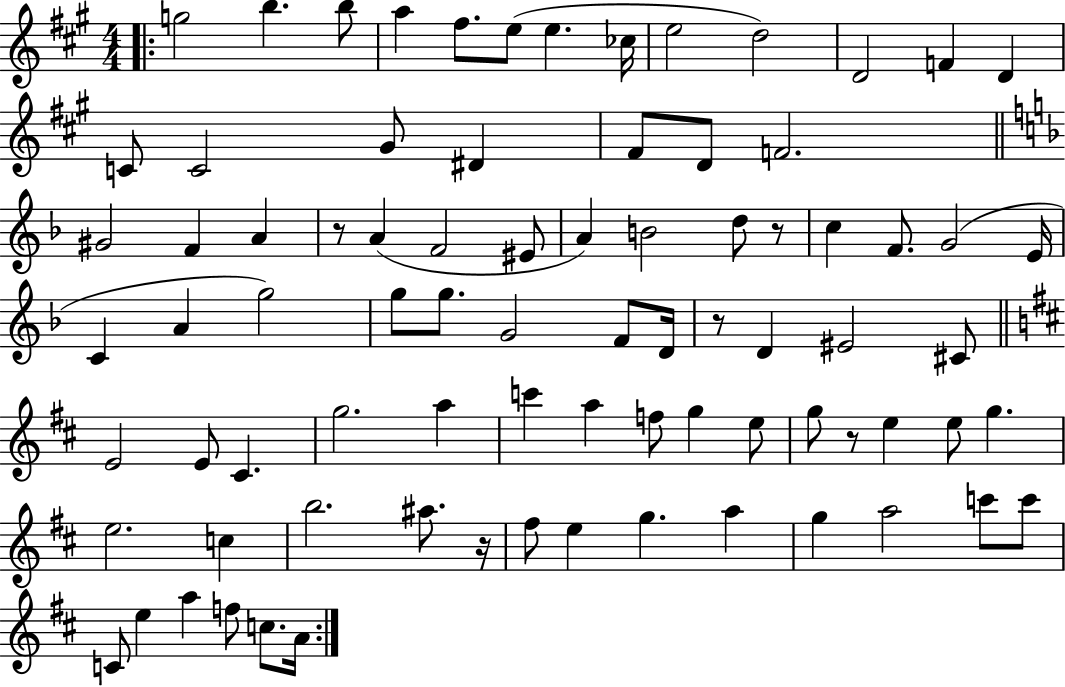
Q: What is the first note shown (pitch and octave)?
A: G5